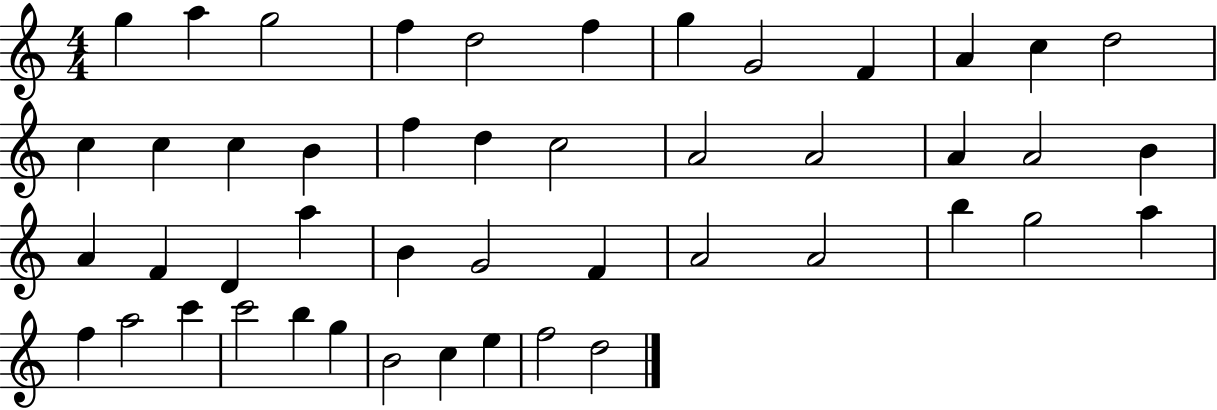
{
  \clef treble
  \numericTimeSignature
  \time 4/4
  \key c \major
  g''4 a''4 g''2 | f''4 d''2 f''4 | g''4 g'2 f'4 | a'4 c''4 d''2 | \break c''4 c''4 c''4 b'4 | f''4 d''4 c''2 | a'2 a'2 | a'4 a'2 b'4 | \break a'4 f'4 d'4 a''4 | b'4 g'2 f'4 | a'2 a'2 | b''4 g''2 a''4 | \break f''4 a''2 c'''4 | c'''2 b''4 g''4 | b'2 c''4 e''4 | f''2 d''2 | \break \bar "|."
}